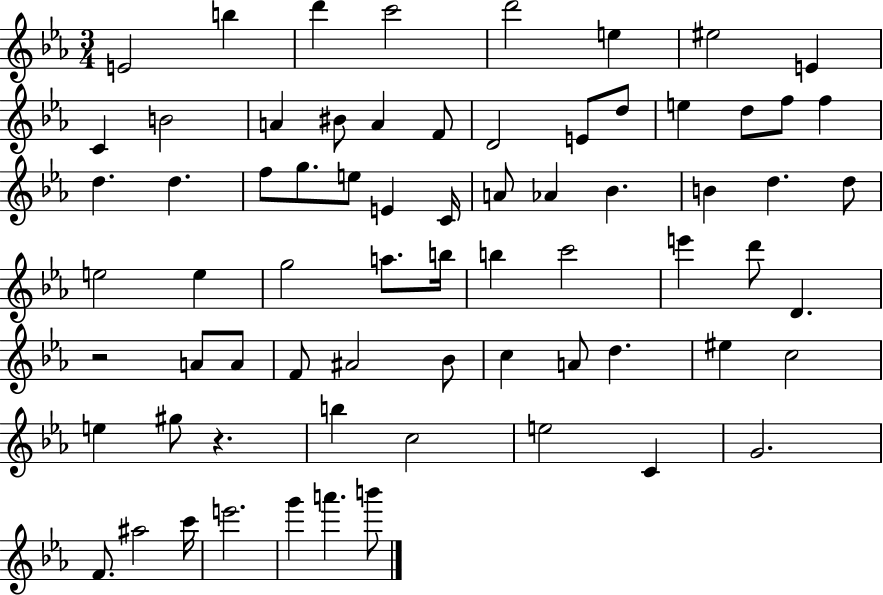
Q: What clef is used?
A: treble